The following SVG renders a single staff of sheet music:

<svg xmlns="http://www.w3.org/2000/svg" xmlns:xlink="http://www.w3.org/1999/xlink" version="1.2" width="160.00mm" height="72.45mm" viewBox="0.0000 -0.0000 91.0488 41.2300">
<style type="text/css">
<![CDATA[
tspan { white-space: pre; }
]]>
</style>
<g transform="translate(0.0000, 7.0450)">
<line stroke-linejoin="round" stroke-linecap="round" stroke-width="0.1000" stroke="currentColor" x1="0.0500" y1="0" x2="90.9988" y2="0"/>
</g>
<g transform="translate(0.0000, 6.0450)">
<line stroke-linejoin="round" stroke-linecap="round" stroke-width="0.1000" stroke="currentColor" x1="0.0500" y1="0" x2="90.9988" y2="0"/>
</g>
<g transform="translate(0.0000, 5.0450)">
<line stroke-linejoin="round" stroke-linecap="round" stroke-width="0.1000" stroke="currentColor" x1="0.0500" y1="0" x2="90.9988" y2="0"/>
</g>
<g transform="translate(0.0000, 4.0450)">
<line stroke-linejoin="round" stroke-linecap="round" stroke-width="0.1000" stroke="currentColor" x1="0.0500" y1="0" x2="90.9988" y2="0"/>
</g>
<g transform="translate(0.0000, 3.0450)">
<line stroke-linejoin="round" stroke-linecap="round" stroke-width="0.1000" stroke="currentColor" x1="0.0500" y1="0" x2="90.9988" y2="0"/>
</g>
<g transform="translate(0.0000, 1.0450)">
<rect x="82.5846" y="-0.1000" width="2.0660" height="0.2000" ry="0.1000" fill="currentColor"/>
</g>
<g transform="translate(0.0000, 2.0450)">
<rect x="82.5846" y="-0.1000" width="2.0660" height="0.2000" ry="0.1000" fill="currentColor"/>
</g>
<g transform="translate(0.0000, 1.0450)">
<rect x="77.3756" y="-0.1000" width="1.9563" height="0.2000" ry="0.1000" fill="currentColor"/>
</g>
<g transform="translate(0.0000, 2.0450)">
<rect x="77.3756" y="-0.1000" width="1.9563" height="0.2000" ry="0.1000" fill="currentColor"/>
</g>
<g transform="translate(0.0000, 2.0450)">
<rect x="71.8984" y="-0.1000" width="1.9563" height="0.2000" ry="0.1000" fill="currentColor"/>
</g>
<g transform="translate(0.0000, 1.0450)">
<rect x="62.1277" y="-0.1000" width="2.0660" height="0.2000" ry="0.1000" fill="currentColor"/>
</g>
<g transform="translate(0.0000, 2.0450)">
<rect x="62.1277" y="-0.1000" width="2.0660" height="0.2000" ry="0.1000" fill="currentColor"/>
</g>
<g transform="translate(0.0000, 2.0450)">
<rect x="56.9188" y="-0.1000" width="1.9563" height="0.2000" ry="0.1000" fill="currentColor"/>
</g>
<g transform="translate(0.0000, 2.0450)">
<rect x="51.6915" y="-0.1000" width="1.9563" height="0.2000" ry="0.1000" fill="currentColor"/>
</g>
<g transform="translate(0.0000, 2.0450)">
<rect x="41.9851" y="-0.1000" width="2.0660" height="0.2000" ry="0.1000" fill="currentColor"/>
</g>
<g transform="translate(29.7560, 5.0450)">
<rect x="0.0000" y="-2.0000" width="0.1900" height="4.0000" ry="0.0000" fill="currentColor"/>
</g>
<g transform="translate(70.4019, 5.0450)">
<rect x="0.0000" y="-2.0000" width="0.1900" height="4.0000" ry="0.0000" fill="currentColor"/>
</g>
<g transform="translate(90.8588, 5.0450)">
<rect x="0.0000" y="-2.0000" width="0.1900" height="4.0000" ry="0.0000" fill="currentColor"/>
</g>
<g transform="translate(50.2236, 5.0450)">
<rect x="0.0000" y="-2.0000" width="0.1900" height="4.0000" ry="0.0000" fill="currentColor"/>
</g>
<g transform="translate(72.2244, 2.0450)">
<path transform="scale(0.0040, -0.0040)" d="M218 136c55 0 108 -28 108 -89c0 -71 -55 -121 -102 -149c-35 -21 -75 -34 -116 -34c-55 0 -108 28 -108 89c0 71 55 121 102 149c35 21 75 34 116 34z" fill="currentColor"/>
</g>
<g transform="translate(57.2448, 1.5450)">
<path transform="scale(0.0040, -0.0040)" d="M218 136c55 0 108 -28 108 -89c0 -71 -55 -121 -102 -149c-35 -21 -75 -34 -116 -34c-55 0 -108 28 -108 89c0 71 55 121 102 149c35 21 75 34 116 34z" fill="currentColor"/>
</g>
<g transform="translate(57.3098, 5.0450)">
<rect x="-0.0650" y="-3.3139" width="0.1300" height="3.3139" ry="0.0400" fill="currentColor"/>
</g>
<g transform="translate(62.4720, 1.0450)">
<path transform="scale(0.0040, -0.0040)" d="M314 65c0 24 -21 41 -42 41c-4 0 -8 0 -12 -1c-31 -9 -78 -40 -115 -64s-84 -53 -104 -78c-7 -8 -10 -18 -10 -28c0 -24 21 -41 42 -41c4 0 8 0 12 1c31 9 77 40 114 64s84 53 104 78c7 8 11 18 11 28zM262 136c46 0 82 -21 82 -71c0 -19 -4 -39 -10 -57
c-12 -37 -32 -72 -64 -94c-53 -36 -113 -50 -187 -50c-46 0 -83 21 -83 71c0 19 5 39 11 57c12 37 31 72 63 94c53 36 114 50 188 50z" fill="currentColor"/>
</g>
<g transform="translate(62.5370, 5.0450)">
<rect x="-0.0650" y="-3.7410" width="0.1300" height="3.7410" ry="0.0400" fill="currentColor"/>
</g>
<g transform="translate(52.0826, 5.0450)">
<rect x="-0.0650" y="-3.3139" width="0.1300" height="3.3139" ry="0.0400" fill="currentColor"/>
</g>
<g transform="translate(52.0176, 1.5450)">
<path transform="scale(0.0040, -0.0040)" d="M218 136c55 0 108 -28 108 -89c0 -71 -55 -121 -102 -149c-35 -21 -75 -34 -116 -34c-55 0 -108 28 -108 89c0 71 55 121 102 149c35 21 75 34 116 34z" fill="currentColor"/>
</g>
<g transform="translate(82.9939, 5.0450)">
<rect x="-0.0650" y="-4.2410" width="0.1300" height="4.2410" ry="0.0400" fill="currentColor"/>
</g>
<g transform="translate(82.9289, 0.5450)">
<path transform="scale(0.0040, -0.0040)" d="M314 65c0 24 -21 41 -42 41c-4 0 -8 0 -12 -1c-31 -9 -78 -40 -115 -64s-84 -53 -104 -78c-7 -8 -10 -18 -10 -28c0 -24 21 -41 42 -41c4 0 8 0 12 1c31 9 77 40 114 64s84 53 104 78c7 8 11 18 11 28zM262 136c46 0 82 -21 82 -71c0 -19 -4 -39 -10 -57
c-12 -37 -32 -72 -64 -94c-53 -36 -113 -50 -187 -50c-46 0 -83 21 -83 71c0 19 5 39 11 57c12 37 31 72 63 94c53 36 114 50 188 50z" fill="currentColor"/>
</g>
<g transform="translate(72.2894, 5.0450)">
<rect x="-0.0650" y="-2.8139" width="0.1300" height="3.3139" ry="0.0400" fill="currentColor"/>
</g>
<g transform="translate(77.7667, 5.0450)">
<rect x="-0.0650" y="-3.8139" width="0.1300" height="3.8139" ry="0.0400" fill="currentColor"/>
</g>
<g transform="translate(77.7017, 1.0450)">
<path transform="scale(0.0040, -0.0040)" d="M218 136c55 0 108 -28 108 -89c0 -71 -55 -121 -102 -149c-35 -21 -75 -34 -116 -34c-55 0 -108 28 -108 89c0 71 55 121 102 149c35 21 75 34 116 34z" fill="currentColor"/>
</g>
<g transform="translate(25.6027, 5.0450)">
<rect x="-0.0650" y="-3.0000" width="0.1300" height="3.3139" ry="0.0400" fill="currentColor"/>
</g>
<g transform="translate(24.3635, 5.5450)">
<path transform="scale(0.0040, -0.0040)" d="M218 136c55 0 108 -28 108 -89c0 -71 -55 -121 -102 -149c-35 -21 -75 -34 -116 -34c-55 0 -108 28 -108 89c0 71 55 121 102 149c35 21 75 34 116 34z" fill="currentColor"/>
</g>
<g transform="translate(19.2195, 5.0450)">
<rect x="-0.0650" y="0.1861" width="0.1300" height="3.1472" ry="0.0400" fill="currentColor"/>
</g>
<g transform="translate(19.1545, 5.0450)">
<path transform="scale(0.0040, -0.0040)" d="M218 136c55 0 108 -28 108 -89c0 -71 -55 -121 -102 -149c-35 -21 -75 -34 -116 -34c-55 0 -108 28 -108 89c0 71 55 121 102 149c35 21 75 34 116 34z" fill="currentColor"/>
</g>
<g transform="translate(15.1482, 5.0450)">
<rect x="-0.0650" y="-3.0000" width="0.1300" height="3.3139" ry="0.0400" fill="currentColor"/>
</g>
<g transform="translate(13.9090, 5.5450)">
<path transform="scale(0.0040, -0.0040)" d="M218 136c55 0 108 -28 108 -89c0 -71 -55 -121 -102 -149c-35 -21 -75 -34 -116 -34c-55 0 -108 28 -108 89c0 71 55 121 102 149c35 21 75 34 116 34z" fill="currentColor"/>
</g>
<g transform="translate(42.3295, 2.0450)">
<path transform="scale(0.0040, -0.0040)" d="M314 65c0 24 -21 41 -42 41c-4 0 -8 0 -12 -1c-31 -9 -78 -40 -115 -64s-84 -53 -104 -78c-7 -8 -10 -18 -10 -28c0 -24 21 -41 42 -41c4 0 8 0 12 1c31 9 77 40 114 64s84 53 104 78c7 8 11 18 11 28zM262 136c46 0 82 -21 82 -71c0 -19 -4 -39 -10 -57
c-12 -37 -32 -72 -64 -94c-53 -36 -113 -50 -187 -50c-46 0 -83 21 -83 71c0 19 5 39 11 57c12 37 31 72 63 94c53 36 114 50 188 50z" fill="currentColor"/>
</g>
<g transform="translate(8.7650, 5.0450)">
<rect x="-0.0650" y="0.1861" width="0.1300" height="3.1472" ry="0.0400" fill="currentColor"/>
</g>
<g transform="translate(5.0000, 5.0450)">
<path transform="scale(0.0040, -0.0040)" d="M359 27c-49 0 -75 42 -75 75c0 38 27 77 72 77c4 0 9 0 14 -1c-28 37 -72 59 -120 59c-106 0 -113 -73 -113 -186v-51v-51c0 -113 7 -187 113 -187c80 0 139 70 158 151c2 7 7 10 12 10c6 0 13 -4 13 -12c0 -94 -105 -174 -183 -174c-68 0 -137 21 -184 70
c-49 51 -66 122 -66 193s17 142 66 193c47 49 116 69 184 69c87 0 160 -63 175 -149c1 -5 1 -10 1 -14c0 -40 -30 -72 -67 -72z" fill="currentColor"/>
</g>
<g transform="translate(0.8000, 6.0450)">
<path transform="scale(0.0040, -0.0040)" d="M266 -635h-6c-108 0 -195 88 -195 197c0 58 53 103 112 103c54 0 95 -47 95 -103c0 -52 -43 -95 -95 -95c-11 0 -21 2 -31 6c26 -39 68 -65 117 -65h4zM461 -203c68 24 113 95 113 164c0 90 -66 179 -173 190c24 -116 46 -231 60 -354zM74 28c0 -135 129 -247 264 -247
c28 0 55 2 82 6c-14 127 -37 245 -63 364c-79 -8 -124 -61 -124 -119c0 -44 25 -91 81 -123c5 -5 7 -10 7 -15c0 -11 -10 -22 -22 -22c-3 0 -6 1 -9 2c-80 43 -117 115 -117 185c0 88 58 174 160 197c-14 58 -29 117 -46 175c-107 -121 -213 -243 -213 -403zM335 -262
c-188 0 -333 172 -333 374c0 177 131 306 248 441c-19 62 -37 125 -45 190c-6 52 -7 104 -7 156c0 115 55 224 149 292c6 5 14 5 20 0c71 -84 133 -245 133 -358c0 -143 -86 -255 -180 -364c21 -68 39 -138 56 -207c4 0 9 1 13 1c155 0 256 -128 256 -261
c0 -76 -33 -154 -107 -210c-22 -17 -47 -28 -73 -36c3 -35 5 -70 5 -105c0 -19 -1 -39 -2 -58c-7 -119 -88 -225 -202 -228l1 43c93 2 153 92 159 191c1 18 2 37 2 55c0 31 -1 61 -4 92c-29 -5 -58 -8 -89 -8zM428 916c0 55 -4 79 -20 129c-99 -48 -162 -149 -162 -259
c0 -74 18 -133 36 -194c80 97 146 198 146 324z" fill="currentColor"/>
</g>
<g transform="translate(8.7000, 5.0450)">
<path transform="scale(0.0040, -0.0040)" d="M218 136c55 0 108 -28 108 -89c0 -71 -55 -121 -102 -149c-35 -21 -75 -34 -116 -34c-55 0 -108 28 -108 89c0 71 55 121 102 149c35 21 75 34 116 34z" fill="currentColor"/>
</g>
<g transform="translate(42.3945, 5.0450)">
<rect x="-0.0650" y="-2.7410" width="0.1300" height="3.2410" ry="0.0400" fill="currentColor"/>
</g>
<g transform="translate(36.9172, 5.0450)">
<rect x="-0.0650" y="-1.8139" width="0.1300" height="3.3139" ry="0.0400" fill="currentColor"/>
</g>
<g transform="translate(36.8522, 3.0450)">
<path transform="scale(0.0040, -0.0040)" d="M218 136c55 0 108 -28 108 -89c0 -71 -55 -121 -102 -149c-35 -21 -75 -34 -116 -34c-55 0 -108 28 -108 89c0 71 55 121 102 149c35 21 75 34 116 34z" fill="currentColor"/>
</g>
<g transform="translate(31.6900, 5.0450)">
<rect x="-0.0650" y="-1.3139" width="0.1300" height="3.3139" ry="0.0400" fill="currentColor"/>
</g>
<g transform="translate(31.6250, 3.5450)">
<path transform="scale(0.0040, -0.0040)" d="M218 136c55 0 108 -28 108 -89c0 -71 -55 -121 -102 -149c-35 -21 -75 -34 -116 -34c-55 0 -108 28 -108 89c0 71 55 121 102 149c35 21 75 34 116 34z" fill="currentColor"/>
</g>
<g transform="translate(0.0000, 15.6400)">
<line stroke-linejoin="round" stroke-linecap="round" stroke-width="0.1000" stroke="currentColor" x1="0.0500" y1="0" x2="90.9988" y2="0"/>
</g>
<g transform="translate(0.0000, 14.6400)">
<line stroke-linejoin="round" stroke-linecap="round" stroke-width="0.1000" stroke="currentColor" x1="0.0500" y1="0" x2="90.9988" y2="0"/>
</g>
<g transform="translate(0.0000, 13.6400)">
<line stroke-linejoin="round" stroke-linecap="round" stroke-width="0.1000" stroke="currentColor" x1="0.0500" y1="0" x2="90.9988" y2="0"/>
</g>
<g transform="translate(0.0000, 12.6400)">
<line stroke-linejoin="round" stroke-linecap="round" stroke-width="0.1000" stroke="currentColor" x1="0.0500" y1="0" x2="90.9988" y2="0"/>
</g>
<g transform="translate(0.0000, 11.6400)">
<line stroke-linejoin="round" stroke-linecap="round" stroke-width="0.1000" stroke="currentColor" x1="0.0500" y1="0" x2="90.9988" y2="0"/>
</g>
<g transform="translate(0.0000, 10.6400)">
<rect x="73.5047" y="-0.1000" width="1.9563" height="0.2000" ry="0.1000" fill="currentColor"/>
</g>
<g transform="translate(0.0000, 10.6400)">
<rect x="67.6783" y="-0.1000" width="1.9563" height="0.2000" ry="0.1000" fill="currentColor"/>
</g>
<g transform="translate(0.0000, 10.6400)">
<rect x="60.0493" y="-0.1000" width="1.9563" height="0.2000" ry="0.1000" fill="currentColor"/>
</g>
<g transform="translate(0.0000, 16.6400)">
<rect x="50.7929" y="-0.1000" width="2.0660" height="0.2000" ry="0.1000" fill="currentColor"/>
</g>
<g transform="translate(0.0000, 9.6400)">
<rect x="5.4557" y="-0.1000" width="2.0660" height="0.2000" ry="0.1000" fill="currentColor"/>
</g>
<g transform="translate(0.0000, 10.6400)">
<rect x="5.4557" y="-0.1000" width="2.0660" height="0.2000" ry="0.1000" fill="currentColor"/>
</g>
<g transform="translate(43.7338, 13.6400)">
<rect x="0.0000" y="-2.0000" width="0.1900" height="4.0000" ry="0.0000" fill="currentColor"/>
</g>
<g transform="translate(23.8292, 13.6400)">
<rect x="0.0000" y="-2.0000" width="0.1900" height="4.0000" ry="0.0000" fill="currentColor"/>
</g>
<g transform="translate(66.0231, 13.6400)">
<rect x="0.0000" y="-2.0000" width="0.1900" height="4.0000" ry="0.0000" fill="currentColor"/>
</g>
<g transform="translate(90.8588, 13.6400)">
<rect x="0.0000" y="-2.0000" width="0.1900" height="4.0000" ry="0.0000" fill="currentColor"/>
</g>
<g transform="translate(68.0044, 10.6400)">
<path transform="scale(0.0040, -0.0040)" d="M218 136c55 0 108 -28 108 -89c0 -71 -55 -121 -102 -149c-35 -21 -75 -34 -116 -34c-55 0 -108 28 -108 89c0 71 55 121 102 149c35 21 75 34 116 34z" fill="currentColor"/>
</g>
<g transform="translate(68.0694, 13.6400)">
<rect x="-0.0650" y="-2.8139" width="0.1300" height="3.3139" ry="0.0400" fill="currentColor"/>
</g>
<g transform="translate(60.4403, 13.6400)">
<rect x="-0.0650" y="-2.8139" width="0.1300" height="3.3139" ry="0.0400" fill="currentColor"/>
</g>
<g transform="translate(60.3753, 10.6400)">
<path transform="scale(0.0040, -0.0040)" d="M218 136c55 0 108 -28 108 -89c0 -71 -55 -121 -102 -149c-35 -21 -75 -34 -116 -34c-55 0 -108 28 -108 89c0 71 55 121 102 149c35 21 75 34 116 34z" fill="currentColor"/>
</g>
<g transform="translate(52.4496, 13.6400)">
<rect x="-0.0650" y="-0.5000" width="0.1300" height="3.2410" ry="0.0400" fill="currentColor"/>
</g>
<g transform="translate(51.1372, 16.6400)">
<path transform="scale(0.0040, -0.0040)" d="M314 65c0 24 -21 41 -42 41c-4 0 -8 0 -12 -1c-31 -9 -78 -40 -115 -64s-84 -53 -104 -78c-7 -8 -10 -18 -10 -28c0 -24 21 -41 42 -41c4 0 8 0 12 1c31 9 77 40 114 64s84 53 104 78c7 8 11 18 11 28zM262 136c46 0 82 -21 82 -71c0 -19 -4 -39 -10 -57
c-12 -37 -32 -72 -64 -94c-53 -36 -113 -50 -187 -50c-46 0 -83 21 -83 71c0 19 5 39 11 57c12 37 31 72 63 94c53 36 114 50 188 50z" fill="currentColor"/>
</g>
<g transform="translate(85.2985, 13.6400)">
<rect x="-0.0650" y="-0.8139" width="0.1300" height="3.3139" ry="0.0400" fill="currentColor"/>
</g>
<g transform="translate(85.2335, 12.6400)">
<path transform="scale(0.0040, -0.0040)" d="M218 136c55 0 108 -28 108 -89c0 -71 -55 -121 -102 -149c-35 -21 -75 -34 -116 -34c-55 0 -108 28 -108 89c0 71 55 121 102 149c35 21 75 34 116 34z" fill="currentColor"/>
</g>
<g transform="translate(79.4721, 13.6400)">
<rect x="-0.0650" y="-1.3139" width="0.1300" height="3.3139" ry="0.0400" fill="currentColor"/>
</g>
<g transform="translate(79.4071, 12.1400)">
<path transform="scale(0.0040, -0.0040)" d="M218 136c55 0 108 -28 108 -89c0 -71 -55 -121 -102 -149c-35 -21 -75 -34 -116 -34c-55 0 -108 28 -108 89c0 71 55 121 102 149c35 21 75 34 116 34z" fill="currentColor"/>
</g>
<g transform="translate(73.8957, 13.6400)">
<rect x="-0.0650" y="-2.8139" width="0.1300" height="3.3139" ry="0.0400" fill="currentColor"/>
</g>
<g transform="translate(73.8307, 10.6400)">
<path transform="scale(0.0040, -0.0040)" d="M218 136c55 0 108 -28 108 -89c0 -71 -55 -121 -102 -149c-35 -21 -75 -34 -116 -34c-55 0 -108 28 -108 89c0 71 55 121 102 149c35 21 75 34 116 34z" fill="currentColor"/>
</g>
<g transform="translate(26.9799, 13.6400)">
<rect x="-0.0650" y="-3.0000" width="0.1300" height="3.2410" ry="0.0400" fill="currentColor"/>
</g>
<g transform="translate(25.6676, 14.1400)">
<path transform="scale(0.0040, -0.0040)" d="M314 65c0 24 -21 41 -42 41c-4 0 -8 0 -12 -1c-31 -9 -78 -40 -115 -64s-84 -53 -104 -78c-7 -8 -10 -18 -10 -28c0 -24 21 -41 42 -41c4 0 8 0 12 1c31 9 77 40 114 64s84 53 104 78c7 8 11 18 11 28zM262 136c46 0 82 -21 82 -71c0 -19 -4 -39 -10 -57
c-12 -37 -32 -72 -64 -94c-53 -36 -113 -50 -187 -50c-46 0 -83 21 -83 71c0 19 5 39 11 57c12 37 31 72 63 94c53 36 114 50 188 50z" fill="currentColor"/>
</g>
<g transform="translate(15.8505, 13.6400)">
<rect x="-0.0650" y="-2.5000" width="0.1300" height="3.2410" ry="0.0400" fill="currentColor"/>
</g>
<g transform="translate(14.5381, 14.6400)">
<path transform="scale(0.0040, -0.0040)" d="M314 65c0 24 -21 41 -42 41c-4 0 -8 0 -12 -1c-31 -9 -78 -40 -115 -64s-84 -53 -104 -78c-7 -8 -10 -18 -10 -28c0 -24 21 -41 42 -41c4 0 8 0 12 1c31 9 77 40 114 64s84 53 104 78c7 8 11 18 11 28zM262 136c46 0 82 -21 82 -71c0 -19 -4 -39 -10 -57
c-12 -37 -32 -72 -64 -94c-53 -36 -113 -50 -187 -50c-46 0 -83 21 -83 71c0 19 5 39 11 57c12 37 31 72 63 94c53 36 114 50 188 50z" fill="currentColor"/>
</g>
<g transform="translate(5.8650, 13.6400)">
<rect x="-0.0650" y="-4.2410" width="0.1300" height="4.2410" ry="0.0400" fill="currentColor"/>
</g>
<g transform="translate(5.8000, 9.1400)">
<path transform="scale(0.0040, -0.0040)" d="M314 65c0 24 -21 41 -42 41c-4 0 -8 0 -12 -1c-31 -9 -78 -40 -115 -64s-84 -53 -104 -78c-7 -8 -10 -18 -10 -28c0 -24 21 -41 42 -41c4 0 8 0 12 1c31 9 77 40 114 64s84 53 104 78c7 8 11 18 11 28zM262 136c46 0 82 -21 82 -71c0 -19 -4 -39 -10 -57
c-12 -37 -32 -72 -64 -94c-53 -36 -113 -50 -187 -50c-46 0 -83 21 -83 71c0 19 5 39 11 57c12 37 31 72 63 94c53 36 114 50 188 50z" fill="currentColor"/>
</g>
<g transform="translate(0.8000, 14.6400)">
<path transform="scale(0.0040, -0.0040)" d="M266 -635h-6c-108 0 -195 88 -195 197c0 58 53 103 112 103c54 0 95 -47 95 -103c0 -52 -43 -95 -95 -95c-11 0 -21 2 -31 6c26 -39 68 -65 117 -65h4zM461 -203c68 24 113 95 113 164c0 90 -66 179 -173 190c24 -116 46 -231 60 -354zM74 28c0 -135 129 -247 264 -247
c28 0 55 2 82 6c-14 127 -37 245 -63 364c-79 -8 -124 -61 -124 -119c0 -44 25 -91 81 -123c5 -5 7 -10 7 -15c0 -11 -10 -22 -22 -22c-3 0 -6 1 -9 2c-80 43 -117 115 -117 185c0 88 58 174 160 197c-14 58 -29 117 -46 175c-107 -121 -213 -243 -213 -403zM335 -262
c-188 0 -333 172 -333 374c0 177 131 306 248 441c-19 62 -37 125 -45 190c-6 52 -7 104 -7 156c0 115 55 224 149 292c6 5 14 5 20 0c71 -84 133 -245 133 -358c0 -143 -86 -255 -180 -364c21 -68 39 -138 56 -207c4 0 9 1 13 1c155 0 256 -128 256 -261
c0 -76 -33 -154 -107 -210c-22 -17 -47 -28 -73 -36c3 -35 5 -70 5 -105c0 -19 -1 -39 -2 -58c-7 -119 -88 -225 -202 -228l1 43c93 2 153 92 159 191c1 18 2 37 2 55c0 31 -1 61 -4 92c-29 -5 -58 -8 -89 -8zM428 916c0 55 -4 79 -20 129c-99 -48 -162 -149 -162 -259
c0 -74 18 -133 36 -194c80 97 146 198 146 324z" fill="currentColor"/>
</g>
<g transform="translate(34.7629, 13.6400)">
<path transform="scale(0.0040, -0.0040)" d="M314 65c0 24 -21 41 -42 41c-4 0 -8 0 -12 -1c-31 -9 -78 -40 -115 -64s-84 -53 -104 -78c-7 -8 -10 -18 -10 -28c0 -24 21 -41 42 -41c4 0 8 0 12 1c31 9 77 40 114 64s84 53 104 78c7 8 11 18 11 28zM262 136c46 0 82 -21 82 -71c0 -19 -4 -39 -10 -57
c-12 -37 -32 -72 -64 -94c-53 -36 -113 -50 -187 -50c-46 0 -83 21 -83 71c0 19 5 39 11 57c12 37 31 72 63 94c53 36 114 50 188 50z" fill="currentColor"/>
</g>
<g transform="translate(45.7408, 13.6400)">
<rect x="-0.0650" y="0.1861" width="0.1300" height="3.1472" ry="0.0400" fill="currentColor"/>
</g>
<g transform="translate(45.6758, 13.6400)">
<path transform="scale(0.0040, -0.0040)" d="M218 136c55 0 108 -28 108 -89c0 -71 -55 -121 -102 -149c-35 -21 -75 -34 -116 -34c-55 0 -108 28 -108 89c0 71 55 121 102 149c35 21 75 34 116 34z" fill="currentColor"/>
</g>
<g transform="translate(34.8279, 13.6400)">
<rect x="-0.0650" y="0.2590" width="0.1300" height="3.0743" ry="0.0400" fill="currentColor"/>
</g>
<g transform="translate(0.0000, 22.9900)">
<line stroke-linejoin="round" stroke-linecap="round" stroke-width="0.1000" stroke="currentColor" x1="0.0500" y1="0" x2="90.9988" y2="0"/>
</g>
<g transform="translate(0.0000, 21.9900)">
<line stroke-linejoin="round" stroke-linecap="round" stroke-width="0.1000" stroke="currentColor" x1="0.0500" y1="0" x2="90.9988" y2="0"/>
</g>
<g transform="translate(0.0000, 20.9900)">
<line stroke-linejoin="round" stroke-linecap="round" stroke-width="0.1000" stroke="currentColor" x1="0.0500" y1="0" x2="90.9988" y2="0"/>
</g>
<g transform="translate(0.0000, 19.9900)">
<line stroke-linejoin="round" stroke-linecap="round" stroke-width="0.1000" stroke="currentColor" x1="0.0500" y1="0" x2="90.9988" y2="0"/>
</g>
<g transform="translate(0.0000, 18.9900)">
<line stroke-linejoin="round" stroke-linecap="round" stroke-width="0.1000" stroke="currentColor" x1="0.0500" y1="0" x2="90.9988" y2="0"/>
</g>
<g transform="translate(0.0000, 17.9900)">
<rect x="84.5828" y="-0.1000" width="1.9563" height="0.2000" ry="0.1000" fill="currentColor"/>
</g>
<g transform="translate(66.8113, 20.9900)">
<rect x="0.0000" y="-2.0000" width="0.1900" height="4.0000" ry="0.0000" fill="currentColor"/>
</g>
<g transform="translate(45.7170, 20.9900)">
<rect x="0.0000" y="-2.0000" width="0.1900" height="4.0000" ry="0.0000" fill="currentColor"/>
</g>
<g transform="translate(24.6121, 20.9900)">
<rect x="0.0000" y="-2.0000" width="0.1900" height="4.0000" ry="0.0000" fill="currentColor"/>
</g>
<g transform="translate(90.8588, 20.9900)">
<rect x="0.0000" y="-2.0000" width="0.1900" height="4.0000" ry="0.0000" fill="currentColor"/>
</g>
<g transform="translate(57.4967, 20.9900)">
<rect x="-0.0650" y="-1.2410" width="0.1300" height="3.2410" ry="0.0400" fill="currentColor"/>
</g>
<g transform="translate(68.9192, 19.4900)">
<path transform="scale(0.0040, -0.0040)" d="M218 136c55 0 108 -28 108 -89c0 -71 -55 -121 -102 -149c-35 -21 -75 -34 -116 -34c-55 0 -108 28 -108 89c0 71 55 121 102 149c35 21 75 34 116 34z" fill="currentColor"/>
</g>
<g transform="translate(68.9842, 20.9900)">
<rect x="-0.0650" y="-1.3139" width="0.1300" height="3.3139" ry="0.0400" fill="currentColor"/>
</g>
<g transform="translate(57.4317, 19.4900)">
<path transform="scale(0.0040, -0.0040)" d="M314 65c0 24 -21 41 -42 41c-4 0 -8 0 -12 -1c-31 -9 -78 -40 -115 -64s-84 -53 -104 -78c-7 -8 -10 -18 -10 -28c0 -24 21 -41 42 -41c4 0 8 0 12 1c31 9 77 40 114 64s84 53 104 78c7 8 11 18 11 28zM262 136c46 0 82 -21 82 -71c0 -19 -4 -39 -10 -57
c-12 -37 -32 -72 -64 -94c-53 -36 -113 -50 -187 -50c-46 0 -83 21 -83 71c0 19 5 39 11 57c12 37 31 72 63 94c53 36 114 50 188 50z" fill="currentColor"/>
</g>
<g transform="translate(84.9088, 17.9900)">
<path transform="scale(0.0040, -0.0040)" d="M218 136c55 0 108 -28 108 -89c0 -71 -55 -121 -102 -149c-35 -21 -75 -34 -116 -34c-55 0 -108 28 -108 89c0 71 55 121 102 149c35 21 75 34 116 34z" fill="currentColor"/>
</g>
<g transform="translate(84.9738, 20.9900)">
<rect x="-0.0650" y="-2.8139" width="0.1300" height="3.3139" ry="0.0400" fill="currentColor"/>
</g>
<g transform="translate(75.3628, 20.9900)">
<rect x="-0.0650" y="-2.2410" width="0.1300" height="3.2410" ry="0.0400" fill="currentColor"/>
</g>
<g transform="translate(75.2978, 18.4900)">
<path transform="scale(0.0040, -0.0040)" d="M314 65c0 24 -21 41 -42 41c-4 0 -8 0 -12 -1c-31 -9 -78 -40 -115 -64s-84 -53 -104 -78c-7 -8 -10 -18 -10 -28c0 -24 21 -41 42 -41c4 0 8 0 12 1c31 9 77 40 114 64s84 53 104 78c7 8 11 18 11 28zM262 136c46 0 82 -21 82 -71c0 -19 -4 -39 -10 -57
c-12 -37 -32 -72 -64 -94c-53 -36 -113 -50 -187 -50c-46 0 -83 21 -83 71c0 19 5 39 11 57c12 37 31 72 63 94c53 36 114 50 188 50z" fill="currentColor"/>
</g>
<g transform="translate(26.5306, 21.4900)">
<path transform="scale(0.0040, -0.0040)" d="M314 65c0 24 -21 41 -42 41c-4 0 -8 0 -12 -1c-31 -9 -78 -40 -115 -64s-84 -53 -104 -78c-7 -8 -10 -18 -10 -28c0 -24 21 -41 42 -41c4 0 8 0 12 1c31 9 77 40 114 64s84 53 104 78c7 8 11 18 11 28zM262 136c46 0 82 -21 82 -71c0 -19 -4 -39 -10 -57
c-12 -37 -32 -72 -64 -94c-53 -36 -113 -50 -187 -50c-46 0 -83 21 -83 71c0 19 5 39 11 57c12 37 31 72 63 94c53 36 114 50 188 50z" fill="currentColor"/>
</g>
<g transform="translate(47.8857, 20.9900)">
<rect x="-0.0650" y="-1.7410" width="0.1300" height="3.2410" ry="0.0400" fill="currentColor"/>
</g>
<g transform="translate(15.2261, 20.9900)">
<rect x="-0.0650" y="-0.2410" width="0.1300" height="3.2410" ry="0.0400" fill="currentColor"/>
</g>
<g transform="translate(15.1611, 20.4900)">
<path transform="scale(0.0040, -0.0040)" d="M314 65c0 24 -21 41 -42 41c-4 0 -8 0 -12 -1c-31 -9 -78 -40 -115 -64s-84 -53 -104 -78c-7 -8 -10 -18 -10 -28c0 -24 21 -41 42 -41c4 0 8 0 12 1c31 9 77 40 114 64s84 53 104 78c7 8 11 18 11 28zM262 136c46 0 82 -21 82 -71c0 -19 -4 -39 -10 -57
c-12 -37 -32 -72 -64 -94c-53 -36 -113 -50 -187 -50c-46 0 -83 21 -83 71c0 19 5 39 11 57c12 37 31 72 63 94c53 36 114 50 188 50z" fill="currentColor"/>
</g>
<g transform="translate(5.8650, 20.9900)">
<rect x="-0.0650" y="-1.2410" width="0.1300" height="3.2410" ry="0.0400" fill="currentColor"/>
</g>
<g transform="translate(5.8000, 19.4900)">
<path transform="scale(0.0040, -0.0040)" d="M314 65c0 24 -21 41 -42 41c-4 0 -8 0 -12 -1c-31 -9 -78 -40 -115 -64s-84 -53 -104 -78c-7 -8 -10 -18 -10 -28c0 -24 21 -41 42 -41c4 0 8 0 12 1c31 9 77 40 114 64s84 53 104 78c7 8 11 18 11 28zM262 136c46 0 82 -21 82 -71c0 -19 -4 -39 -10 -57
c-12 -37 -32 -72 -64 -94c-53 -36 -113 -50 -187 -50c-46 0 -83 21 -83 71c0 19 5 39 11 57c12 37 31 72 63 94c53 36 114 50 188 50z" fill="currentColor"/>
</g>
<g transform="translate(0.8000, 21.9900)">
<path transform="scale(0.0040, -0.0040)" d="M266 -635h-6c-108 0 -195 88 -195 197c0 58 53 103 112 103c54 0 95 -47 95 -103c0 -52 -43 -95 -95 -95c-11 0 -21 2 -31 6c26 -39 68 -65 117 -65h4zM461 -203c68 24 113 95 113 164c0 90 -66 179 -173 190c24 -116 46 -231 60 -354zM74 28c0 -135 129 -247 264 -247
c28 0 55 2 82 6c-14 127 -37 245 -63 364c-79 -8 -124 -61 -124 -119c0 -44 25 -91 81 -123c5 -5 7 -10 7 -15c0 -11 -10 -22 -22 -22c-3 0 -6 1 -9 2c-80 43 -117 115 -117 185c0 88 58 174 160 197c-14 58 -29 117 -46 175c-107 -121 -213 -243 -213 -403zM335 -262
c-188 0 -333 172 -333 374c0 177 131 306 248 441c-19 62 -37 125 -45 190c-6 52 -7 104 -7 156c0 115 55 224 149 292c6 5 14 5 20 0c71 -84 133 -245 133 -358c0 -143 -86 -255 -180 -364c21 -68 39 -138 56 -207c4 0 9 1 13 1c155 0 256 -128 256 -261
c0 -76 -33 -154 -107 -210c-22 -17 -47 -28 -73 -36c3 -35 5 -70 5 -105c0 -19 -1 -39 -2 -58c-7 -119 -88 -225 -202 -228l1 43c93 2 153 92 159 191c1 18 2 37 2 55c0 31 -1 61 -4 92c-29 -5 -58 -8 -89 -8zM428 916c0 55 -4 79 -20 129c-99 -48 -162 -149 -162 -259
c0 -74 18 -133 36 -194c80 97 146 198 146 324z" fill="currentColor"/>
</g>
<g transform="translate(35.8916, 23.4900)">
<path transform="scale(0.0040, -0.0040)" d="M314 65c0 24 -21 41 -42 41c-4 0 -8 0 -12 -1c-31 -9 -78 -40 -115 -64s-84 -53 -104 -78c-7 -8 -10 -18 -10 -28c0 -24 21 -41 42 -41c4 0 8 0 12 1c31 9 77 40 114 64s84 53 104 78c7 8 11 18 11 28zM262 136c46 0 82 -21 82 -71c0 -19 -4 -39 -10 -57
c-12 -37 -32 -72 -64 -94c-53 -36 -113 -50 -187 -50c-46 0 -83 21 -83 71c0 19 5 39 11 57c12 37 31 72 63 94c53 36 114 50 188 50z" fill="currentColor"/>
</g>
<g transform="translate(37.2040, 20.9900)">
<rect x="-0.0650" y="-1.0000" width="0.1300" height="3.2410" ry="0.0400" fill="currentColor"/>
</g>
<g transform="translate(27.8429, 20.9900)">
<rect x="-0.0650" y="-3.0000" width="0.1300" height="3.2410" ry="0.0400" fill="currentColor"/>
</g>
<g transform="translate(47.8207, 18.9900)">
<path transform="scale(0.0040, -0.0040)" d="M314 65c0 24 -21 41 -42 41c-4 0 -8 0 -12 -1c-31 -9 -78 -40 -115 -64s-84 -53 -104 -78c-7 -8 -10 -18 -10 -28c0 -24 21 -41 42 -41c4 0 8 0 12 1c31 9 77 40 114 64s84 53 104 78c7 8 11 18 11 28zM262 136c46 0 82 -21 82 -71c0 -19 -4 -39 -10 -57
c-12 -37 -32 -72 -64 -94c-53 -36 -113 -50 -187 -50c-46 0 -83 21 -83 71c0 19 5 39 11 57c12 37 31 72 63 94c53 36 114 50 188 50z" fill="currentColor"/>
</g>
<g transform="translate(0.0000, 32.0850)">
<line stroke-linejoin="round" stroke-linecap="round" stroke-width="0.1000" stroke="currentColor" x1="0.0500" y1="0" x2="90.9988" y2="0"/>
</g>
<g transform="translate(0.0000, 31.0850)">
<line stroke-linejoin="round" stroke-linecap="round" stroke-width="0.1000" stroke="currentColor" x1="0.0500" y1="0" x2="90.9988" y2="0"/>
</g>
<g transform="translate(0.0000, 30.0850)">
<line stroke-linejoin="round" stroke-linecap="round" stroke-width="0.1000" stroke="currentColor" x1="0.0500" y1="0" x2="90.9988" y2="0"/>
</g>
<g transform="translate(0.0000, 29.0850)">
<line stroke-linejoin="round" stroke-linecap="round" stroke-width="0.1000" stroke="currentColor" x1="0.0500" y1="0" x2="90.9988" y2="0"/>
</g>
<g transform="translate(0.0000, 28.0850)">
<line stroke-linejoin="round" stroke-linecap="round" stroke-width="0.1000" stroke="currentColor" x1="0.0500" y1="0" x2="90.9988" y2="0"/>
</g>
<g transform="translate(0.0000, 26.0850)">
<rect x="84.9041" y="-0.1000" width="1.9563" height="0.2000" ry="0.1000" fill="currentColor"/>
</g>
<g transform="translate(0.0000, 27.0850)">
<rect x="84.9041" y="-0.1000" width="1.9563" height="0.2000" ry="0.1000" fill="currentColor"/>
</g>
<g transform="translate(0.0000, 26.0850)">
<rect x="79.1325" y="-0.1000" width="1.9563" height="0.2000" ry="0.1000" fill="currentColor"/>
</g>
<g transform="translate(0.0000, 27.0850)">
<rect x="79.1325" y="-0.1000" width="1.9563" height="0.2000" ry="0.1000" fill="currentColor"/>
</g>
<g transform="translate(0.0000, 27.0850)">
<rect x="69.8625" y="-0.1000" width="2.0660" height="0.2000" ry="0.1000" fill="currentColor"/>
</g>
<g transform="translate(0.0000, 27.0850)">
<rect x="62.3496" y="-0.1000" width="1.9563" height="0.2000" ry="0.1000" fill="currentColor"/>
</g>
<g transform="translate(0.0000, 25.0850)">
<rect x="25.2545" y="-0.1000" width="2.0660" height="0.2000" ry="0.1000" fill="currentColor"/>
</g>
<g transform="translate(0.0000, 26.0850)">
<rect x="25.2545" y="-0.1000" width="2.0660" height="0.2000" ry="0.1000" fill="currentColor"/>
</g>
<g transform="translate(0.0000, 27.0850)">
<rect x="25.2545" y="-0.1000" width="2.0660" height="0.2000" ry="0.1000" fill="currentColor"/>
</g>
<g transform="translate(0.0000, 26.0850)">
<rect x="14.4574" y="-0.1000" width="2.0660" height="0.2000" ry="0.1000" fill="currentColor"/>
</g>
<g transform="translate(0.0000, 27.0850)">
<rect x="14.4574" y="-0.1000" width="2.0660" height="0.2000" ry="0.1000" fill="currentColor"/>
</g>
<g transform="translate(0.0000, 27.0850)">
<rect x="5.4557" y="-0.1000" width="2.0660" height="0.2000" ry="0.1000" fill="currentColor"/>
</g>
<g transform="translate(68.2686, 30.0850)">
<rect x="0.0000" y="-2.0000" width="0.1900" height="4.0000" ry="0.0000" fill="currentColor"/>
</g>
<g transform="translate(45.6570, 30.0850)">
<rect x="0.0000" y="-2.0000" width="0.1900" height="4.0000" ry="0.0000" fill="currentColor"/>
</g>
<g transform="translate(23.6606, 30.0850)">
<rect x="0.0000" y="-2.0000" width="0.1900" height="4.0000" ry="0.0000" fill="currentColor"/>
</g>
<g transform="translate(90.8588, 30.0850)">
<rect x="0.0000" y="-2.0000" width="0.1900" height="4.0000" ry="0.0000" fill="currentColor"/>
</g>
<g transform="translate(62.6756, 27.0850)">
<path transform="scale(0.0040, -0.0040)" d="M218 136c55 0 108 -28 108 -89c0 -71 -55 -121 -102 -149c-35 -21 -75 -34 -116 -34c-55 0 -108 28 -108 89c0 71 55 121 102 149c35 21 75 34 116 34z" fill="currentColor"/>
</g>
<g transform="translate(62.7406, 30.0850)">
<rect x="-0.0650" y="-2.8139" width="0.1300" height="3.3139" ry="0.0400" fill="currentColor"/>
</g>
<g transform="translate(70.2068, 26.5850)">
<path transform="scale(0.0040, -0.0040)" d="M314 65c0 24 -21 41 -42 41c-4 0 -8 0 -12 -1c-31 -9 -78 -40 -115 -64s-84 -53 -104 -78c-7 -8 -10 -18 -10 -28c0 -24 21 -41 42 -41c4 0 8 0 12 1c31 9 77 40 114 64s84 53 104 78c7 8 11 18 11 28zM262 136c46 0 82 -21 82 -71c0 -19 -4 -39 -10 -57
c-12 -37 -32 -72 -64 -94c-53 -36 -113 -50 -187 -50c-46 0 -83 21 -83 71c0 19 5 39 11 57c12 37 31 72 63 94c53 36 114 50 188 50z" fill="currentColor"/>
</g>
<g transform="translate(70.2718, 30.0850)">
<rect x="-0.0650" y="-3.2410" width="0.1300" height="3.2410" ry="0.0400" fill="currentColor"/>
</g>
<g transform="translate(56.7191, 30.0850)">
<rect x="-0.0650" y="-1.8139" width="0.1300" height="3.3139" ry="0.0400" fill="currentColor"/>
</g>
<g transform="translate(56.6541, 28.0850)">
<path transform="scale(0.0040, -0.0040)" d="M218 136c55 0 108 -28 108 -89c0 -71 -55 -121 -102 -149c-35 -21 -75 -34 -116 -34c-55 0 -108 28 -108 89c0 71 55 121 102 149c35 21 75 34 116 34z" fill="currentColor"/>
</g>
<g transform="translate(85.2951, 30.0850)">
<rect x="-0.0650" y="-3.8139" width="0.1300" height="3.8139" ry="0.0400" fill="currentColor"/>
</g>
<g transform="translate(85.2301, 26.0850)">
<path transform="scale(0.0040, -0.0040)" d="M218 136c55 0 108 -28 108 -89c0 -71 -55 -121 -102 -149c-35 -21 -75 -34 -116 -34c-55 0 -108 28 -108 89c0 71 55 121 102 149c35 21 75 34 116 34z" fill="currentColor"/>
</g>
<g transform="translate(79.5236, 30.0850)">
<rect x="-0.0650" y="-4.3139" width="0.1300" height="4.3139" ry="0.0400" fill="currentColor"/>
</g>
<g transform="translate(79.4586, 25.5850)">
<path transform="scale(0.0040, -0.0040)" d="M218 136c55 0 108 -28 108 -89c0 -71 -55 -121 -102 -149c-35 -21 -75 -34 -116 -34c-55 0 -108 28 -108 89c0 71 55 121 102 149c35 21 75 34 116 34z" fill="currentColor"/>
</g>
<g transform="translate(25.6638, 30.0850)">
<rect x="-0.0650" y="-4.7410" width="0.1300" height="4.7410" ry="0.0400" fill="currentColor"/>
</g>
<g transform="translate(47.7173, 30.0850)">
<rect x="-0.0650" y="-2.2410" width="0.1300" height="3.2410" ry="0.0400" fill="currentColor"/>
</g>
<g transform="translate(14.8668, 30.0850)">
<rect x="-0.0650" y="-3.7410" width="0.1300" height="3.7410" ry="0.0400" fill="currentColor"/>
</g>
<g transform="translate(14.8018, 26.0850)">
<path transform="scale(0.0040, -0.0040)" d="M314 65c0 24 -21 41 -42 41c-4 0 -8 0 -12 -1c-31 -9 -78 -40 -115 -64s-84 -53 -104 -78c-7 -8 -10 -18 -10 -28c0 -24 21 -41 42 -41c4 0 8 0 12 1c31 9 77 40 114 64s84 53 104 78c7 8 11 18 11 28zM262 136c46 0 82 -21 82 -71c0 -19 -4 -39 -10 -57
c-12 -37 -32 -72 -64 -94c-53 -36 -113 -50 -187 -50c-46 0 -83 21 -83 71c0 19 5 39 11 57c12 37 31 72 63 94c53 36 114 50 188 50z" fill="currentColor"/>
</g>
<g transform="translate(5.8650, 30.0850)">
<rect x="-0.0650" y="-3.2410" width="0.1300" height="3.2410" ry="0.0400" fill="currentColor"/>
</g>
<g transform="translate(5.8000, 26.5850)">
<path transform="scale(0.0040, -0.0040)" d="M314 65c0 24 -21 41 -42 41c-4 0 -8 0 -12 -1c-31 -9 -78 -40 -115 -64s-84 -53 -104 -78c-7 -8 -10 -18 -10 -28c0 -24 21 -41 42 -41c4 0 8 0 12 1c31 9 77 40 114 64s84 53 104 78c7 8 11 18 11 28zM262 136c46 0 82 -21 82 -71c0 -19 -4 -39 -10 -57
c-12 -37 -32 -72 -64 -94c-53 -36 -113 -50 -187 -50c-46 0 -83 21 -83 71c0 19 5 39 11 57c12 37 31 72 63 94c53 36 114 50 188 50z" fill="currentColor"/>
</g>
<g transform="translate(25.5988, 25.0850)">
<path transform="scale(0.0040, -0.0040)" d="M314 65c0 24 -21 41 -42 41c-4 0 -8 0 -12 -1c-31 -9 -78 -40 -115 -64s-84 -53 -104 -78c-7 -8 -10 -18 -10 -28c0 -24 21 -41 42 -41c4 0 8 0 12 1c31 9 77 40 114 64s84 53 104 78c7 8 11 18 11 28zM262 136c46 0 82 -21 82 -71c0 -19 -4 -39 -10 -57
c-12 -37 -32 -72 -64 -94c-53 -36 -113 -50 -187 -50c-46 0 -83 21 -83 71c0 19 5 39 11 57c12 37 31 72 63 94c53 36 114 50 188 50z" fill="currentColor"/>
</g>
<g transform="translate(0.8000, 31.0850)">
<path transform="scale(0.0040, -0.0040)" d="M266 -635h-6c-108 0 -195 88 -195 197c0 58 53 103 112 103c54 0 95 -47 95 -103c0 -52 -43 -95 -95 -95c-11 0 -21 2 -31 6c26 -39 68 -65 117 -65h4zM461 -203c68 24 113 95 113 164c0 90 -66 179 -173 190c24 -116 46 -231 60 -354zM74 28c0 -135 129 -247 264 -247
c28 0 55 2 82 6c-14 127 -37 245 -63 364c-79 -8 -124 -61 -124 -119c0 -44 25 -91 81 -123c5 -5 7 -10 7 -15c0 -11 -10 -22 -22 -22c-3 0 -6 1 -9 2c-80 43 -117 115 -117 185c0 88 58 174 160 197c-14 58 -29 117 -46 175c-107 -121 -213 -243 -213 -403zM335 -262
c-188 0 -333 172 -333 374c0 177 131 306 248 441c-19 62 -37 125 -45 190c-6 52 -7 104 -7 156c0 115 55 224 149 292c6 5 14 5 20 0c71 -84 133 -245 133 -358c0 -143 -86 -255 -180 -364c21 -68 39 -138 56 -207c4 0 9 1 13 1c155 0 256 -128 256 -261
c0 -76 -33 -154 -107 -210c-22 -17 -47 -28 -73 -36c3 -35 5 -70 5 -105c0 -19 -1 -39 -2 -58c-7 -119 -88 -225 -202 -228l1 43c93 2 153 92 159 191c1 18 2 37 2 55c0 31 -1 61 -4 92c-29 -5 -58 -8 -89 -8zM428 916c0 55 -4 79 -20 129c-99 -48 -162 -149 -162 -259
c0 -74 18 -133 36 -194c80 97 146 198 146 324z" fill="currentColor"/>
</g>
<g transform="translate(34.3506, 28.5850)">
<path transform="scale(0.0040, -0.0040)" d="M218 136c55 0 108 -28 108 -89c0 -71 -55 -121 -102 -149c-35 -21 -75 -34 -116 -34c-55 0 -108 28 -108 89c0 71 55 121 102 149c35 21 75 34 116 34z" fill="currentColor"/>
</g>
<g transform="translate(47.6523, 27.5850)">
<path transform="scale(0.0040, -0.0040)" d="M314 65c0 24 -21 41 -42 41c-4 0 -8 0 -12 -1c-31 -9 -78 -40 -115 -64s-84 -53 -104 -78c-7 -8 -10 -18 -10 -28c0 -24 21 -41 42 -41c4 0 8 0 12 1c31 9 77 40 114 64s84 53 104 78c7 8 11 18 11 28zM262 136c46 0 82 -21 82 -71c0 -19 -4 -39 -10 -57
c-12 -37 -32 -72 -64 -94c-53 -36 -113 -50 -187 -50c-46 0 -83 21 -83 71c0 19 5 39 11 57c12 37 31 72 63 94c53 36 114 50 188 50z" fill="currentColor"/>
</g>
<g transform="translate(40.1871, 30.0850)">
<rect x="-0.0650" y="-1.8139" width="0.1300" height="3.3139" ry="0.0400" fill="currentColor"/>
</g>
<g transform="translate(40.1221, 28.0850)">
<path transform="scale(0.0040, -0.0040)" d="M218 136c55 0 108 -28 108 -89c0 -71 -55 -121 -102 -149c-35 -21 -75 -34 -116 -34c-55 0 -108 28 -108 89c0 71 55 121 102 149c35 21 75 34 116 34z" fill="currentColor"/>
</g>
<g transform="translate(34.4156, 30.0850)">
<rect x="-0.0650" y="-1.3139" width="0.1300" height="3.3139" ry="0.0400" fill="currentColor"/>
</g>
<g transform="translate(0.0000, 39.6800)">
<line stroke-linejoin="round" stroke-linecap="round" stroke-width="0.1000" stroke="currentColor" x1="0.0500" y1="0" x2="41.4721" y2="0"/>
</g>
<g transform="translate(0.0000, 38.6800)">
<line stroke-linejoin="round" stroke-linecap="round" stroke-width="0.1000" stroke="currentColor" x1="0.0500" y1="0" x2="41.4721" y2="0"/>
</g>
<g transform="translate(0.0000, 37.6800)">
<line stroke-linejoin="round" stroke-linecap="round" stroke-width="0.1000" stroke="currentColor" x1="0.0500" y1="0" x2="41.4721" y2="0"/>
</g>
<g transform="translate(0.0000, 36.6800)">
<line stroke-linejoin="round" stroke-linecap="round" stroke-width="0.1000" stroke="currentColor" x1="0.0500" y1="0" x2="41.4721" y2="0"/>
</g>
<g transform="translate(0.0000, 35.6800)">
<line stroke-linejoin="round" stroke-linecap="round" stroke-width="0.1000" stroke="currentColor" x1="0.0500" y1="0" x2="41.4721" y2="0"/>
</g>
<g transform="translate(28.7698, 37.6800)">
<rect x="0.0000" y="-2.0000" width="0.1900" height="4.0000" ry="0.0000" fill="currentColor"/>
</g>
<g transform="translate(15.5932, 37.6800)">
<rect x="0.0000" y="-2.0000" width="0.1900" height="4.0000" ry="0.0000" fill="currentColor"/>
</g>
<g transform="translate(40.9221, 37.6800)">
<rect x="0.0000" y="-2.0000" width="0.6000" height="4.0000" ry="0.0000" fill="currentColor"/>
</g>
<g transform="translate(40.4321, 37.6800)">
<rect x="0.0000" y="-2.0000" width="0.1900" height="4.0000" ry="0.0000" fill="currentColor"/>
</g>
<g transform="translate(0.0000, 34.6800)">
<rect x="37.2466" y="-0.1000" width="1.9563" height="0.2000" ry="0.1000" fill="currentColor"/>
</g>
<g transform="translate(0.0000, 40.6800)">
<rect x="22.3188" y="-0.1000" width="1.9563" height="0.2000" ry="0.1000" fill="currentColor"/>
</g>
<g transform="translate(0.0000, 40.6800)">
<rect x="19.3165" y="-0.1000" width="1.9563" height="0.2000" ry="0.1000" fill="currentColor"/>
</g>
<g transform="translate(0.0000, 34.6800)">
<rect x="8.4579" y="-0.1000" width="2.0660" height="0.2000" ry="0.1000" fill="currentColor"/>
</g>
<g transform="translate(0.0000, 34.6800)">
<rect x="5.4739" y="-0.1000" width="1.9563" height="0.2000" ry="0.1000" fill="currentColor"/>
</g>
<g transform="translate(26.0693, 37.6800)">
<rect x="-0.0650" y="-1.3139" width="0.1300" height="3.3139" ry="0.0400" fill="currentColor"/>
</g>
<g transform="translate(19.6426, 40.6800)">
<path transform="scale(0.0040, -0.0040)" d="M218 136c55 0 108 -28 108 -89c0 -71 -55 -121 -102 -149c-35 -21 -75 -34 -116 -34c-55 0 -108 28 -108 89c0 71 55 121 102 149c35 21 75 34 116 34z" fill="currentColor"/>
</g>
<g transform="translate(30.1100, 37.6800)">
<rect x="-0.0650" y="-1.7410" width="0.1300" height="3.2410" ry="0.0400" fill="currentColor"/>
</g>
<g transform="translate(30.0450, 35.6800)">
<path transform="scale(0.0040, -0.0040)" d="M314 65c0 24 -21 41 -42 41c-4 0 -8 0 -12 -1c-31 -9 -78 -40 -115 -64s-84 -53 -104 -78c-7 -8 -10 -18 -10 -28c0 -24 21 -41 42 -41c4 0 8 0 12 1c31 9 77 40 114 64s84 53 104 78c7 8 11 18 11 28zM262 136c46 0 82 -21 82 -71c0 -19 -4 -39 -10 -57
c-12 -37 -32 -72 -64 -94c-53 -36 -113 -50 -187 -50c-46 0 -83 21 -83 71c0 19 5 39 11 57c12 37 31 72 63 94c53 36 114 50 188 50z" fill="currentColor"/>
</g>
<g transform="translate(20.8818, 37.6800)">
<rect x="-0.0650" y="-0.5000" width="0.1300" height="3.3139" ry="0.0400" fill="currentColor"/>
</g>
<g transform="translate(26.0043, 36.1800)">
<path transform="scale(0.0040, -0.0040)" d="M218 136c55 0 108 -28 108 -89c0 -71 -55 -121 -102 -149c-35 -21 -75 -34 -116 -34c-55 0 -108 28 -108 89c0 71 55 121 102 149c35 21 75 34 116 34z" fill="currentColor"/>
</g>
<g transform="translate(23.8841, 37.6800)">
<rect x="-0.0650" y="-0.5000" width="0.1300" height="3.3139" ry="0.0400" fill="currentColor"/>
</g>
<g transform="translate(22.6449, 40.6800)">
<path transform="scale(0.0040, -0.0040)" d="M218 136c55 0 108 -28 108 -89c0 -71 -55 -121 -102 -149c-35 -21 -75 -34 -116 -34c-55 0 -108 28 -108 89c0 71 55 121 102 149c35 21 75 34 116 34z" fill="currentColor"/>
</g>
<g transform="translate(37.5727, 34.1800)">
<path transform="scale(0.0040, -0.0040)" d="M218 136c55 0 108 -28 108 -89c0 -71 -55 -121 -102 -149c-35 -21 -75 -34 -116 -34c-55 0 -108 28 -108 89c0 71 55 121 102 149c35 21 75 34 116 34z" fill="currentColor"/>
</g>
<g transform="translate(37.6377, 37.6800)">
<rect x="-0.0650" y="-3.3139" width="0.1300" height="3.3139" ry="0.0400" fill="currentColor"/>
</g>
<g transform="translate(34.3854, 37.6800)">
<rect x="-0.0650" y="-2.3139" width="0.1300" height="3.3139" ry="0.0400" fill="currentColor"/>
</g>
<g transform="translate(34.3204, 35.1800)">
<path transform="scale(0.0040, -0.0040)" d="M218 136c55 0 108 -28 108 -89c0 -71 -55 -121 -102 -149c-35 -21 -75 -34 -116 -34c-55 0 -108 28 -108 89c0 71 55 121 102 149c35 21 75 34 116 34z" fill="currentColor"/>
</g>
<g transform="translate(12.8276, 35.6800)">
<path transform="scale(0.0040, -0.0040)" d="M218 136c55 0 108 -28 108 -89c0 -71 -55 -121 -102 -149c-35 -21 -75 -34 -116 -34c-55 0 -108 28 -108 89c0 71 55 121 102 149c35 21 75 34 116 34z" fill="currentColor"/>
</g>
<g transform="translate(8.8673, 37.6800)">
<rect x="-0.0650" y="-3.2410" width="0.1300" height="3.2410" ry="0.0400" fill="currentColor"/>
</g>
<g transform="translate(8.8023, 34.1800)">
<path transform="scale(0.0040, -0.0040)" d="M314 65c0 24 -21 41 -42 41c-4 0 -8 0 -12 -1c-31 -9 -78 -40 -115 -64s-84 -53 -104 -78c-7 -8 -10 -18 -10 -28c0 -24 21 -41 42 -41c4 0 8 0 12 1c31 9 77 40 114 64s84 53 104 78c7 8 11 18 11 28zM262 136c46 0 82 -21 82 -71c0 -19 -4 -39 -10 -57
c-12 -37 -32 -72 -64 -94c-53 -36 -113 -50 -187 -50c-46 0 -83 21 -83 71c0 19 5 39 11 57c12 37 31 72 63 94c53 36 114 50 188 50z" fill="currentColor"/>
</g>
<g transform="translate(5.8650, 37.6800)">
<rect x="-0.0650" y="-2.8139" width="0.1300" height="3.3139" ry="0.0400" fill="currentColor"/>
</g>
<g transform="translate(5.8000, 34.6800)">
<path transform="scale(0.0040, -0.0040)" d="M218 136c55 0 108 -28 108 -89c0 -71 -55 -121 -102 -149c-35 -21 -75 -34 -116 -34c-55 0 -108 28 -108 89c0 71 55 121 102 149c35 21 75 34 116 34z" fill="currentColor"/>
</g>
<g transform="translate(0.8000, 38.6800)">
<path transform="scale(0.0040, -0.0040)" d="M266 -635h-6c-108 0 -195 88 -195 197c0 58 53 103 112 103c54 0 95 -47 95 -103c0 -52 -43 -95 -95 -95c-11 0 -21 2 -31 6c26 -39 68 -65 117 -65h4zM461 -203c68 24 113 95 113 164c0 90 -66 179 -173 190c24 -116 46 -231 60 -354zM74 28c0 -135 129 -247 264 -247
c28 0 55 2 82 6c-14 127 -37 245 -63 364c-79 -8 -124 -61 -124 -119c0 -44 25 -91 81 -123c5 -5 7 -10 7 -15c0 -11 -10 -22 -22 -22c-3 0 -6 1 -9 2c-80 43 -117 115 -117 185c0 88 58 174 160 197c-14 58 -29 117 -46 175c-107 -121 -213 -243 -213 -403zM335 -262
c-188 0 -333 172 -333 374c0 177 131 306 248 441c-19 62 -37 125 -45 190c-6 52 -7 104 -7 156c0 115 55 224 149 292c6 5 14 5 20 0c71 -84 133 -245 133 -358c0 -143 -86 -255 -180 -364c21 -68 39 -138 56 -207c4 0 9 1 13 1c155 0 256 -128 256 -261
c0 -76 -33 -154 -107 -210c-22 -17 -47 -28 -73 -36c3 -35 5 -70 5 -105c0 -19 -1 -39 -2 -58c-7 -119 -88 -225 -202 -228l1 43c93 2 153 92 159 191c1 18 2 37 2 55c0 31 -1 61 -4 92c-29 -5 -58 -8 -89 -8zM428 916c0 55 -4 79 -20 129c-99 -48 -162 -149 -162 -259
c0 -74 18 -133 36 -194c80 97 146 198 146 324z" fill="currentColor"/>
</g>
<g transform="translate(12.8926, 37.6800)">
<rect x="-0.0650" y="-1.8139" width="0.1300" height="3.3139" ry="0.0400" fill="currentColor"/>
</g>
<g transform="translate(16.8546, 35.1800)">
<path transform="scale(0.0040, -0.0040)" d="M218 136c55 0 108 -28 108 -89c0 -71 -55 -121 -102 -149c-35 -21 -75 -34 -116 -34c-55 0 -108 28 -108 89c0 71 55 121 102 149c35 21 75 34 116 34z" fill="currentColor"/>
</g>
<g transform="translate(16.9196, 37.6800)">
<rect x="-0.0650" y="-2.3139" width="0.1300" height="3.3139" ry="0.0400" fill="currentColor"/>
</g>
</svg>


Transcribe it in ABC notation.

X:1
T:
M:C
L:1/8
K:C
B2 A2 B2 A2 | e2 f2 a4 | b2 b2 c'4 | a2 c'2 d'4 |
d'4 G4 | A4 B4 | B2 C4 a2 | a2 a2 e2 d2 |
e4 c4 | A4 D4 | f4 e4 | e2 g4 a2 |
b4 c'4 | e'4 e2 f2 | g4 f2 a2 | b4 d'2 c'2 |
a2 b4 f2 | g2 C2 C2 e2 | f4 g2 b2 |]